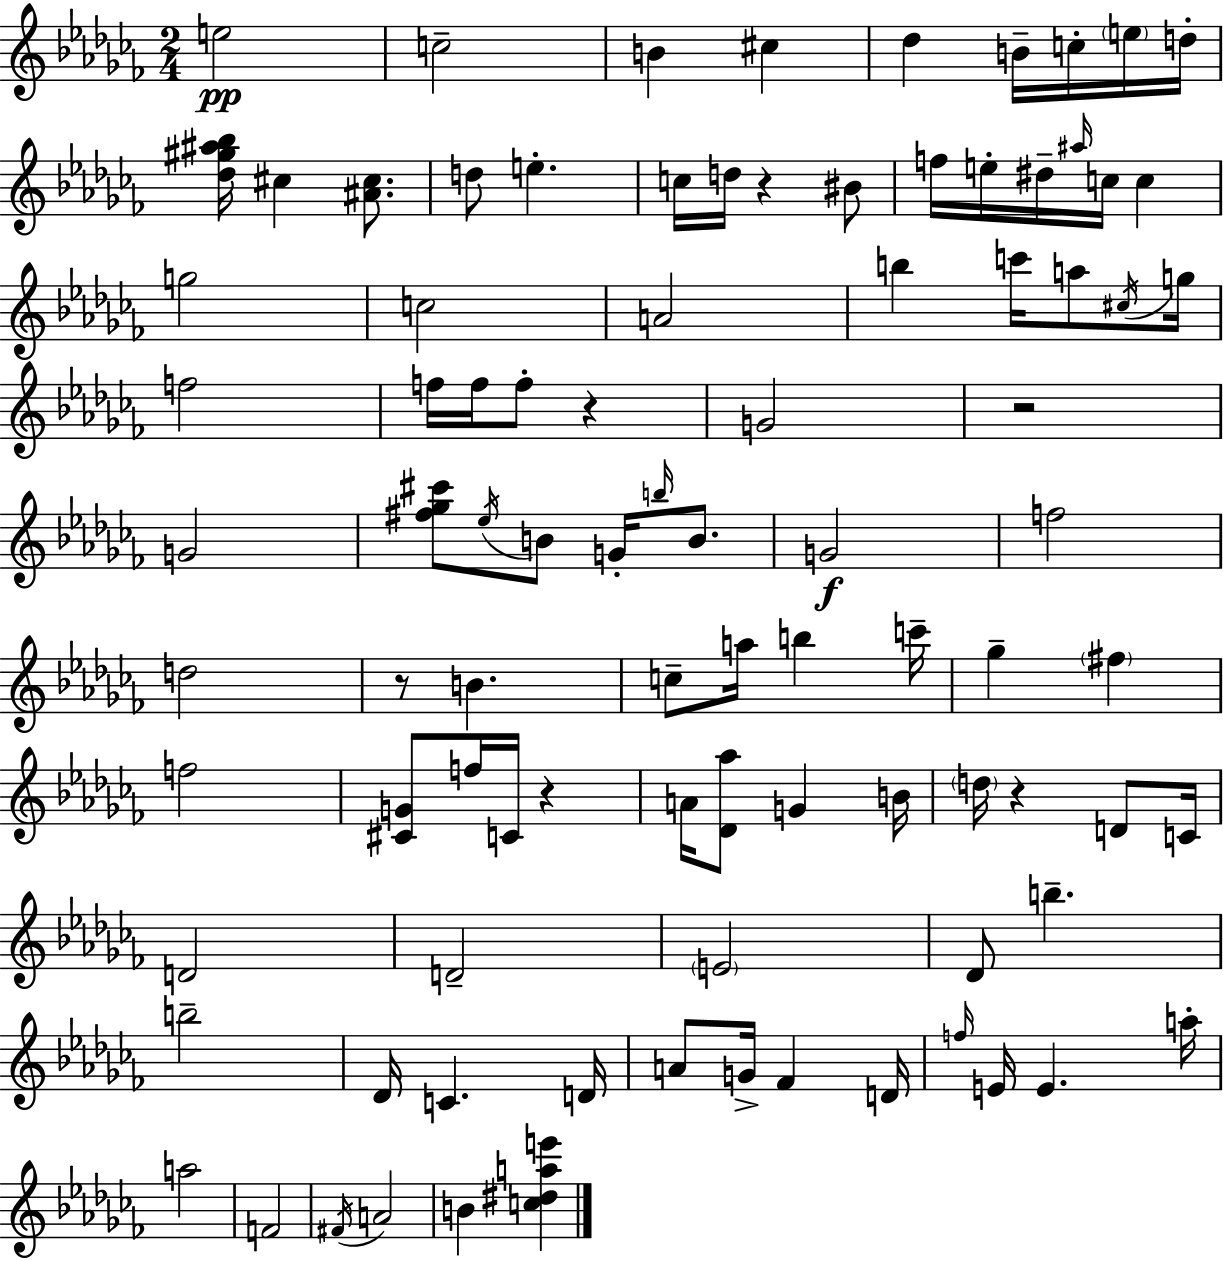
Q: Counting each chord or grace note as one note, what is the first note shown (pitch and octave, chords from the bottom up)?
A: E5